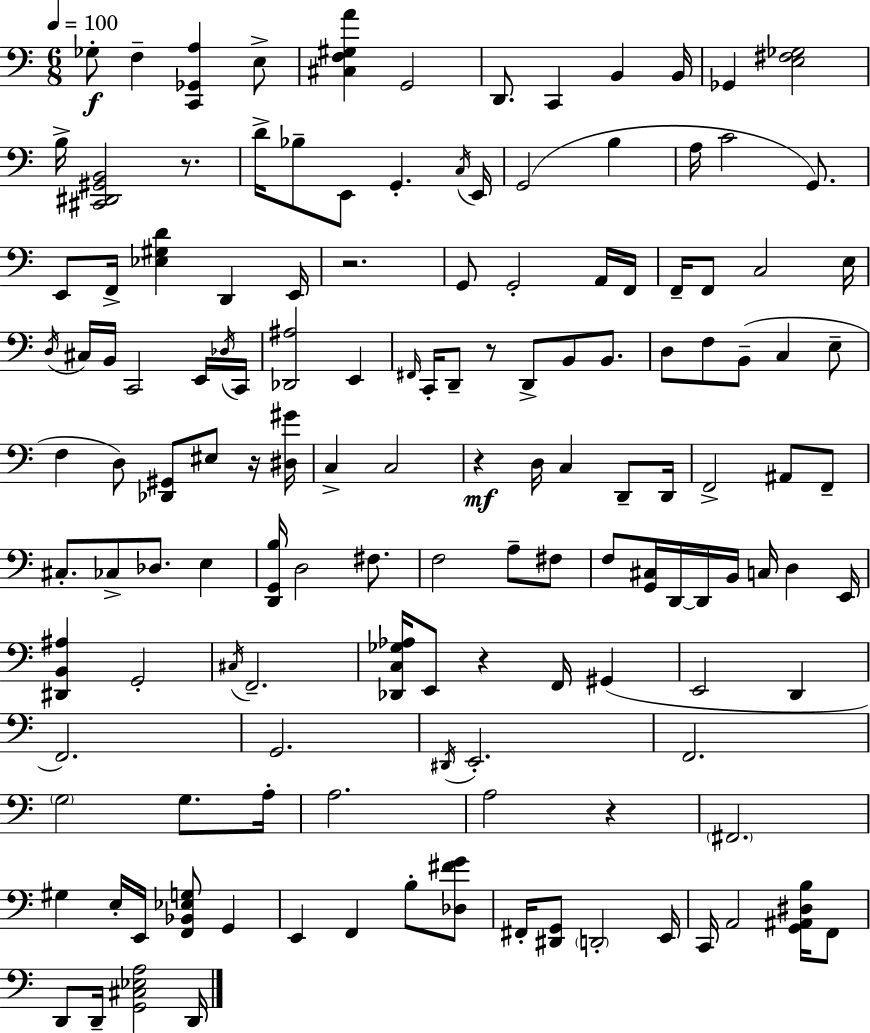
{
  \clef bass
  \numericTimeSignature
  \time 6/8
  \key a \minor
  \tempo 4 = 100
  ges8-.\f f4-- <c, ges, a>4 e8-> | <cis f gis a'>4 g,2 | d,8. c,4 b,4 b,16 | ges,4 <e fis ges>2 | \break b16-> <cis, dis, gis, b,>2 r8. | d'16-> bes8-- e,8 g,4.-. \acciaccatura { c16 } e,16 | g,2( b4 | a16 c'2 g,8.) | \break e,8 f,16-> <ees gis d'>4 d,4 e,16 | r2. | g,8 g,2-. a,16 f,16 | f,16-- f,8 c2 e16 | \break \acciaccatura { d16 } cis16 b,16 c,2 e,16 \acciaccatura { des16 } c,16 | <des, ais>2 e,4 | \grace { fis,16 } c,16-. d,8-- r8 d,8-> b,8 b,8. | d8 f8 b,8--( c4 e8-- | \break f4 d8) <des, gis,>8 eis8 r16 <dis gis'>16 | c4-> c2 | r4\mf d16 c4 d,8-- d,16 | f,2-> ais,8 f,8-- | \break cis8.-. ces8-> des8. e4 | <d, g, b>16 d2 fis8. | f2 a8-- fis8 | f8 <g, cis>16 d,16~ d,16 b,16 c16 d4 e,16 | \break <dis, b, ais>4 g,2-. | \acciaccatura { cis16 } f,2.-- | <des, c ges aes>16 e,8 r4 f,16 gis,4( | e,2 d,4 | \break f,2.) | g,2. | \acciaccatura { dis,16 } e,2.-. | f,2. | \break \parenthesize g2 g8. a16-. | a2. | a2 r4 | \parenthesize fis,2. | \break gis4 e16-. e,16 <f, bes, ees g>8 g,4 | e,4 f,4 b8-. <des fis' g'>8 | fis,16-. <dis, g,>8 \parenthesize d,2-. e,16 | c,16 a,2 <g, ais, dis b>16 f,8 | \break d,8 d,16-- <g, cis ees a>2 d,16 | \bar "|."
}